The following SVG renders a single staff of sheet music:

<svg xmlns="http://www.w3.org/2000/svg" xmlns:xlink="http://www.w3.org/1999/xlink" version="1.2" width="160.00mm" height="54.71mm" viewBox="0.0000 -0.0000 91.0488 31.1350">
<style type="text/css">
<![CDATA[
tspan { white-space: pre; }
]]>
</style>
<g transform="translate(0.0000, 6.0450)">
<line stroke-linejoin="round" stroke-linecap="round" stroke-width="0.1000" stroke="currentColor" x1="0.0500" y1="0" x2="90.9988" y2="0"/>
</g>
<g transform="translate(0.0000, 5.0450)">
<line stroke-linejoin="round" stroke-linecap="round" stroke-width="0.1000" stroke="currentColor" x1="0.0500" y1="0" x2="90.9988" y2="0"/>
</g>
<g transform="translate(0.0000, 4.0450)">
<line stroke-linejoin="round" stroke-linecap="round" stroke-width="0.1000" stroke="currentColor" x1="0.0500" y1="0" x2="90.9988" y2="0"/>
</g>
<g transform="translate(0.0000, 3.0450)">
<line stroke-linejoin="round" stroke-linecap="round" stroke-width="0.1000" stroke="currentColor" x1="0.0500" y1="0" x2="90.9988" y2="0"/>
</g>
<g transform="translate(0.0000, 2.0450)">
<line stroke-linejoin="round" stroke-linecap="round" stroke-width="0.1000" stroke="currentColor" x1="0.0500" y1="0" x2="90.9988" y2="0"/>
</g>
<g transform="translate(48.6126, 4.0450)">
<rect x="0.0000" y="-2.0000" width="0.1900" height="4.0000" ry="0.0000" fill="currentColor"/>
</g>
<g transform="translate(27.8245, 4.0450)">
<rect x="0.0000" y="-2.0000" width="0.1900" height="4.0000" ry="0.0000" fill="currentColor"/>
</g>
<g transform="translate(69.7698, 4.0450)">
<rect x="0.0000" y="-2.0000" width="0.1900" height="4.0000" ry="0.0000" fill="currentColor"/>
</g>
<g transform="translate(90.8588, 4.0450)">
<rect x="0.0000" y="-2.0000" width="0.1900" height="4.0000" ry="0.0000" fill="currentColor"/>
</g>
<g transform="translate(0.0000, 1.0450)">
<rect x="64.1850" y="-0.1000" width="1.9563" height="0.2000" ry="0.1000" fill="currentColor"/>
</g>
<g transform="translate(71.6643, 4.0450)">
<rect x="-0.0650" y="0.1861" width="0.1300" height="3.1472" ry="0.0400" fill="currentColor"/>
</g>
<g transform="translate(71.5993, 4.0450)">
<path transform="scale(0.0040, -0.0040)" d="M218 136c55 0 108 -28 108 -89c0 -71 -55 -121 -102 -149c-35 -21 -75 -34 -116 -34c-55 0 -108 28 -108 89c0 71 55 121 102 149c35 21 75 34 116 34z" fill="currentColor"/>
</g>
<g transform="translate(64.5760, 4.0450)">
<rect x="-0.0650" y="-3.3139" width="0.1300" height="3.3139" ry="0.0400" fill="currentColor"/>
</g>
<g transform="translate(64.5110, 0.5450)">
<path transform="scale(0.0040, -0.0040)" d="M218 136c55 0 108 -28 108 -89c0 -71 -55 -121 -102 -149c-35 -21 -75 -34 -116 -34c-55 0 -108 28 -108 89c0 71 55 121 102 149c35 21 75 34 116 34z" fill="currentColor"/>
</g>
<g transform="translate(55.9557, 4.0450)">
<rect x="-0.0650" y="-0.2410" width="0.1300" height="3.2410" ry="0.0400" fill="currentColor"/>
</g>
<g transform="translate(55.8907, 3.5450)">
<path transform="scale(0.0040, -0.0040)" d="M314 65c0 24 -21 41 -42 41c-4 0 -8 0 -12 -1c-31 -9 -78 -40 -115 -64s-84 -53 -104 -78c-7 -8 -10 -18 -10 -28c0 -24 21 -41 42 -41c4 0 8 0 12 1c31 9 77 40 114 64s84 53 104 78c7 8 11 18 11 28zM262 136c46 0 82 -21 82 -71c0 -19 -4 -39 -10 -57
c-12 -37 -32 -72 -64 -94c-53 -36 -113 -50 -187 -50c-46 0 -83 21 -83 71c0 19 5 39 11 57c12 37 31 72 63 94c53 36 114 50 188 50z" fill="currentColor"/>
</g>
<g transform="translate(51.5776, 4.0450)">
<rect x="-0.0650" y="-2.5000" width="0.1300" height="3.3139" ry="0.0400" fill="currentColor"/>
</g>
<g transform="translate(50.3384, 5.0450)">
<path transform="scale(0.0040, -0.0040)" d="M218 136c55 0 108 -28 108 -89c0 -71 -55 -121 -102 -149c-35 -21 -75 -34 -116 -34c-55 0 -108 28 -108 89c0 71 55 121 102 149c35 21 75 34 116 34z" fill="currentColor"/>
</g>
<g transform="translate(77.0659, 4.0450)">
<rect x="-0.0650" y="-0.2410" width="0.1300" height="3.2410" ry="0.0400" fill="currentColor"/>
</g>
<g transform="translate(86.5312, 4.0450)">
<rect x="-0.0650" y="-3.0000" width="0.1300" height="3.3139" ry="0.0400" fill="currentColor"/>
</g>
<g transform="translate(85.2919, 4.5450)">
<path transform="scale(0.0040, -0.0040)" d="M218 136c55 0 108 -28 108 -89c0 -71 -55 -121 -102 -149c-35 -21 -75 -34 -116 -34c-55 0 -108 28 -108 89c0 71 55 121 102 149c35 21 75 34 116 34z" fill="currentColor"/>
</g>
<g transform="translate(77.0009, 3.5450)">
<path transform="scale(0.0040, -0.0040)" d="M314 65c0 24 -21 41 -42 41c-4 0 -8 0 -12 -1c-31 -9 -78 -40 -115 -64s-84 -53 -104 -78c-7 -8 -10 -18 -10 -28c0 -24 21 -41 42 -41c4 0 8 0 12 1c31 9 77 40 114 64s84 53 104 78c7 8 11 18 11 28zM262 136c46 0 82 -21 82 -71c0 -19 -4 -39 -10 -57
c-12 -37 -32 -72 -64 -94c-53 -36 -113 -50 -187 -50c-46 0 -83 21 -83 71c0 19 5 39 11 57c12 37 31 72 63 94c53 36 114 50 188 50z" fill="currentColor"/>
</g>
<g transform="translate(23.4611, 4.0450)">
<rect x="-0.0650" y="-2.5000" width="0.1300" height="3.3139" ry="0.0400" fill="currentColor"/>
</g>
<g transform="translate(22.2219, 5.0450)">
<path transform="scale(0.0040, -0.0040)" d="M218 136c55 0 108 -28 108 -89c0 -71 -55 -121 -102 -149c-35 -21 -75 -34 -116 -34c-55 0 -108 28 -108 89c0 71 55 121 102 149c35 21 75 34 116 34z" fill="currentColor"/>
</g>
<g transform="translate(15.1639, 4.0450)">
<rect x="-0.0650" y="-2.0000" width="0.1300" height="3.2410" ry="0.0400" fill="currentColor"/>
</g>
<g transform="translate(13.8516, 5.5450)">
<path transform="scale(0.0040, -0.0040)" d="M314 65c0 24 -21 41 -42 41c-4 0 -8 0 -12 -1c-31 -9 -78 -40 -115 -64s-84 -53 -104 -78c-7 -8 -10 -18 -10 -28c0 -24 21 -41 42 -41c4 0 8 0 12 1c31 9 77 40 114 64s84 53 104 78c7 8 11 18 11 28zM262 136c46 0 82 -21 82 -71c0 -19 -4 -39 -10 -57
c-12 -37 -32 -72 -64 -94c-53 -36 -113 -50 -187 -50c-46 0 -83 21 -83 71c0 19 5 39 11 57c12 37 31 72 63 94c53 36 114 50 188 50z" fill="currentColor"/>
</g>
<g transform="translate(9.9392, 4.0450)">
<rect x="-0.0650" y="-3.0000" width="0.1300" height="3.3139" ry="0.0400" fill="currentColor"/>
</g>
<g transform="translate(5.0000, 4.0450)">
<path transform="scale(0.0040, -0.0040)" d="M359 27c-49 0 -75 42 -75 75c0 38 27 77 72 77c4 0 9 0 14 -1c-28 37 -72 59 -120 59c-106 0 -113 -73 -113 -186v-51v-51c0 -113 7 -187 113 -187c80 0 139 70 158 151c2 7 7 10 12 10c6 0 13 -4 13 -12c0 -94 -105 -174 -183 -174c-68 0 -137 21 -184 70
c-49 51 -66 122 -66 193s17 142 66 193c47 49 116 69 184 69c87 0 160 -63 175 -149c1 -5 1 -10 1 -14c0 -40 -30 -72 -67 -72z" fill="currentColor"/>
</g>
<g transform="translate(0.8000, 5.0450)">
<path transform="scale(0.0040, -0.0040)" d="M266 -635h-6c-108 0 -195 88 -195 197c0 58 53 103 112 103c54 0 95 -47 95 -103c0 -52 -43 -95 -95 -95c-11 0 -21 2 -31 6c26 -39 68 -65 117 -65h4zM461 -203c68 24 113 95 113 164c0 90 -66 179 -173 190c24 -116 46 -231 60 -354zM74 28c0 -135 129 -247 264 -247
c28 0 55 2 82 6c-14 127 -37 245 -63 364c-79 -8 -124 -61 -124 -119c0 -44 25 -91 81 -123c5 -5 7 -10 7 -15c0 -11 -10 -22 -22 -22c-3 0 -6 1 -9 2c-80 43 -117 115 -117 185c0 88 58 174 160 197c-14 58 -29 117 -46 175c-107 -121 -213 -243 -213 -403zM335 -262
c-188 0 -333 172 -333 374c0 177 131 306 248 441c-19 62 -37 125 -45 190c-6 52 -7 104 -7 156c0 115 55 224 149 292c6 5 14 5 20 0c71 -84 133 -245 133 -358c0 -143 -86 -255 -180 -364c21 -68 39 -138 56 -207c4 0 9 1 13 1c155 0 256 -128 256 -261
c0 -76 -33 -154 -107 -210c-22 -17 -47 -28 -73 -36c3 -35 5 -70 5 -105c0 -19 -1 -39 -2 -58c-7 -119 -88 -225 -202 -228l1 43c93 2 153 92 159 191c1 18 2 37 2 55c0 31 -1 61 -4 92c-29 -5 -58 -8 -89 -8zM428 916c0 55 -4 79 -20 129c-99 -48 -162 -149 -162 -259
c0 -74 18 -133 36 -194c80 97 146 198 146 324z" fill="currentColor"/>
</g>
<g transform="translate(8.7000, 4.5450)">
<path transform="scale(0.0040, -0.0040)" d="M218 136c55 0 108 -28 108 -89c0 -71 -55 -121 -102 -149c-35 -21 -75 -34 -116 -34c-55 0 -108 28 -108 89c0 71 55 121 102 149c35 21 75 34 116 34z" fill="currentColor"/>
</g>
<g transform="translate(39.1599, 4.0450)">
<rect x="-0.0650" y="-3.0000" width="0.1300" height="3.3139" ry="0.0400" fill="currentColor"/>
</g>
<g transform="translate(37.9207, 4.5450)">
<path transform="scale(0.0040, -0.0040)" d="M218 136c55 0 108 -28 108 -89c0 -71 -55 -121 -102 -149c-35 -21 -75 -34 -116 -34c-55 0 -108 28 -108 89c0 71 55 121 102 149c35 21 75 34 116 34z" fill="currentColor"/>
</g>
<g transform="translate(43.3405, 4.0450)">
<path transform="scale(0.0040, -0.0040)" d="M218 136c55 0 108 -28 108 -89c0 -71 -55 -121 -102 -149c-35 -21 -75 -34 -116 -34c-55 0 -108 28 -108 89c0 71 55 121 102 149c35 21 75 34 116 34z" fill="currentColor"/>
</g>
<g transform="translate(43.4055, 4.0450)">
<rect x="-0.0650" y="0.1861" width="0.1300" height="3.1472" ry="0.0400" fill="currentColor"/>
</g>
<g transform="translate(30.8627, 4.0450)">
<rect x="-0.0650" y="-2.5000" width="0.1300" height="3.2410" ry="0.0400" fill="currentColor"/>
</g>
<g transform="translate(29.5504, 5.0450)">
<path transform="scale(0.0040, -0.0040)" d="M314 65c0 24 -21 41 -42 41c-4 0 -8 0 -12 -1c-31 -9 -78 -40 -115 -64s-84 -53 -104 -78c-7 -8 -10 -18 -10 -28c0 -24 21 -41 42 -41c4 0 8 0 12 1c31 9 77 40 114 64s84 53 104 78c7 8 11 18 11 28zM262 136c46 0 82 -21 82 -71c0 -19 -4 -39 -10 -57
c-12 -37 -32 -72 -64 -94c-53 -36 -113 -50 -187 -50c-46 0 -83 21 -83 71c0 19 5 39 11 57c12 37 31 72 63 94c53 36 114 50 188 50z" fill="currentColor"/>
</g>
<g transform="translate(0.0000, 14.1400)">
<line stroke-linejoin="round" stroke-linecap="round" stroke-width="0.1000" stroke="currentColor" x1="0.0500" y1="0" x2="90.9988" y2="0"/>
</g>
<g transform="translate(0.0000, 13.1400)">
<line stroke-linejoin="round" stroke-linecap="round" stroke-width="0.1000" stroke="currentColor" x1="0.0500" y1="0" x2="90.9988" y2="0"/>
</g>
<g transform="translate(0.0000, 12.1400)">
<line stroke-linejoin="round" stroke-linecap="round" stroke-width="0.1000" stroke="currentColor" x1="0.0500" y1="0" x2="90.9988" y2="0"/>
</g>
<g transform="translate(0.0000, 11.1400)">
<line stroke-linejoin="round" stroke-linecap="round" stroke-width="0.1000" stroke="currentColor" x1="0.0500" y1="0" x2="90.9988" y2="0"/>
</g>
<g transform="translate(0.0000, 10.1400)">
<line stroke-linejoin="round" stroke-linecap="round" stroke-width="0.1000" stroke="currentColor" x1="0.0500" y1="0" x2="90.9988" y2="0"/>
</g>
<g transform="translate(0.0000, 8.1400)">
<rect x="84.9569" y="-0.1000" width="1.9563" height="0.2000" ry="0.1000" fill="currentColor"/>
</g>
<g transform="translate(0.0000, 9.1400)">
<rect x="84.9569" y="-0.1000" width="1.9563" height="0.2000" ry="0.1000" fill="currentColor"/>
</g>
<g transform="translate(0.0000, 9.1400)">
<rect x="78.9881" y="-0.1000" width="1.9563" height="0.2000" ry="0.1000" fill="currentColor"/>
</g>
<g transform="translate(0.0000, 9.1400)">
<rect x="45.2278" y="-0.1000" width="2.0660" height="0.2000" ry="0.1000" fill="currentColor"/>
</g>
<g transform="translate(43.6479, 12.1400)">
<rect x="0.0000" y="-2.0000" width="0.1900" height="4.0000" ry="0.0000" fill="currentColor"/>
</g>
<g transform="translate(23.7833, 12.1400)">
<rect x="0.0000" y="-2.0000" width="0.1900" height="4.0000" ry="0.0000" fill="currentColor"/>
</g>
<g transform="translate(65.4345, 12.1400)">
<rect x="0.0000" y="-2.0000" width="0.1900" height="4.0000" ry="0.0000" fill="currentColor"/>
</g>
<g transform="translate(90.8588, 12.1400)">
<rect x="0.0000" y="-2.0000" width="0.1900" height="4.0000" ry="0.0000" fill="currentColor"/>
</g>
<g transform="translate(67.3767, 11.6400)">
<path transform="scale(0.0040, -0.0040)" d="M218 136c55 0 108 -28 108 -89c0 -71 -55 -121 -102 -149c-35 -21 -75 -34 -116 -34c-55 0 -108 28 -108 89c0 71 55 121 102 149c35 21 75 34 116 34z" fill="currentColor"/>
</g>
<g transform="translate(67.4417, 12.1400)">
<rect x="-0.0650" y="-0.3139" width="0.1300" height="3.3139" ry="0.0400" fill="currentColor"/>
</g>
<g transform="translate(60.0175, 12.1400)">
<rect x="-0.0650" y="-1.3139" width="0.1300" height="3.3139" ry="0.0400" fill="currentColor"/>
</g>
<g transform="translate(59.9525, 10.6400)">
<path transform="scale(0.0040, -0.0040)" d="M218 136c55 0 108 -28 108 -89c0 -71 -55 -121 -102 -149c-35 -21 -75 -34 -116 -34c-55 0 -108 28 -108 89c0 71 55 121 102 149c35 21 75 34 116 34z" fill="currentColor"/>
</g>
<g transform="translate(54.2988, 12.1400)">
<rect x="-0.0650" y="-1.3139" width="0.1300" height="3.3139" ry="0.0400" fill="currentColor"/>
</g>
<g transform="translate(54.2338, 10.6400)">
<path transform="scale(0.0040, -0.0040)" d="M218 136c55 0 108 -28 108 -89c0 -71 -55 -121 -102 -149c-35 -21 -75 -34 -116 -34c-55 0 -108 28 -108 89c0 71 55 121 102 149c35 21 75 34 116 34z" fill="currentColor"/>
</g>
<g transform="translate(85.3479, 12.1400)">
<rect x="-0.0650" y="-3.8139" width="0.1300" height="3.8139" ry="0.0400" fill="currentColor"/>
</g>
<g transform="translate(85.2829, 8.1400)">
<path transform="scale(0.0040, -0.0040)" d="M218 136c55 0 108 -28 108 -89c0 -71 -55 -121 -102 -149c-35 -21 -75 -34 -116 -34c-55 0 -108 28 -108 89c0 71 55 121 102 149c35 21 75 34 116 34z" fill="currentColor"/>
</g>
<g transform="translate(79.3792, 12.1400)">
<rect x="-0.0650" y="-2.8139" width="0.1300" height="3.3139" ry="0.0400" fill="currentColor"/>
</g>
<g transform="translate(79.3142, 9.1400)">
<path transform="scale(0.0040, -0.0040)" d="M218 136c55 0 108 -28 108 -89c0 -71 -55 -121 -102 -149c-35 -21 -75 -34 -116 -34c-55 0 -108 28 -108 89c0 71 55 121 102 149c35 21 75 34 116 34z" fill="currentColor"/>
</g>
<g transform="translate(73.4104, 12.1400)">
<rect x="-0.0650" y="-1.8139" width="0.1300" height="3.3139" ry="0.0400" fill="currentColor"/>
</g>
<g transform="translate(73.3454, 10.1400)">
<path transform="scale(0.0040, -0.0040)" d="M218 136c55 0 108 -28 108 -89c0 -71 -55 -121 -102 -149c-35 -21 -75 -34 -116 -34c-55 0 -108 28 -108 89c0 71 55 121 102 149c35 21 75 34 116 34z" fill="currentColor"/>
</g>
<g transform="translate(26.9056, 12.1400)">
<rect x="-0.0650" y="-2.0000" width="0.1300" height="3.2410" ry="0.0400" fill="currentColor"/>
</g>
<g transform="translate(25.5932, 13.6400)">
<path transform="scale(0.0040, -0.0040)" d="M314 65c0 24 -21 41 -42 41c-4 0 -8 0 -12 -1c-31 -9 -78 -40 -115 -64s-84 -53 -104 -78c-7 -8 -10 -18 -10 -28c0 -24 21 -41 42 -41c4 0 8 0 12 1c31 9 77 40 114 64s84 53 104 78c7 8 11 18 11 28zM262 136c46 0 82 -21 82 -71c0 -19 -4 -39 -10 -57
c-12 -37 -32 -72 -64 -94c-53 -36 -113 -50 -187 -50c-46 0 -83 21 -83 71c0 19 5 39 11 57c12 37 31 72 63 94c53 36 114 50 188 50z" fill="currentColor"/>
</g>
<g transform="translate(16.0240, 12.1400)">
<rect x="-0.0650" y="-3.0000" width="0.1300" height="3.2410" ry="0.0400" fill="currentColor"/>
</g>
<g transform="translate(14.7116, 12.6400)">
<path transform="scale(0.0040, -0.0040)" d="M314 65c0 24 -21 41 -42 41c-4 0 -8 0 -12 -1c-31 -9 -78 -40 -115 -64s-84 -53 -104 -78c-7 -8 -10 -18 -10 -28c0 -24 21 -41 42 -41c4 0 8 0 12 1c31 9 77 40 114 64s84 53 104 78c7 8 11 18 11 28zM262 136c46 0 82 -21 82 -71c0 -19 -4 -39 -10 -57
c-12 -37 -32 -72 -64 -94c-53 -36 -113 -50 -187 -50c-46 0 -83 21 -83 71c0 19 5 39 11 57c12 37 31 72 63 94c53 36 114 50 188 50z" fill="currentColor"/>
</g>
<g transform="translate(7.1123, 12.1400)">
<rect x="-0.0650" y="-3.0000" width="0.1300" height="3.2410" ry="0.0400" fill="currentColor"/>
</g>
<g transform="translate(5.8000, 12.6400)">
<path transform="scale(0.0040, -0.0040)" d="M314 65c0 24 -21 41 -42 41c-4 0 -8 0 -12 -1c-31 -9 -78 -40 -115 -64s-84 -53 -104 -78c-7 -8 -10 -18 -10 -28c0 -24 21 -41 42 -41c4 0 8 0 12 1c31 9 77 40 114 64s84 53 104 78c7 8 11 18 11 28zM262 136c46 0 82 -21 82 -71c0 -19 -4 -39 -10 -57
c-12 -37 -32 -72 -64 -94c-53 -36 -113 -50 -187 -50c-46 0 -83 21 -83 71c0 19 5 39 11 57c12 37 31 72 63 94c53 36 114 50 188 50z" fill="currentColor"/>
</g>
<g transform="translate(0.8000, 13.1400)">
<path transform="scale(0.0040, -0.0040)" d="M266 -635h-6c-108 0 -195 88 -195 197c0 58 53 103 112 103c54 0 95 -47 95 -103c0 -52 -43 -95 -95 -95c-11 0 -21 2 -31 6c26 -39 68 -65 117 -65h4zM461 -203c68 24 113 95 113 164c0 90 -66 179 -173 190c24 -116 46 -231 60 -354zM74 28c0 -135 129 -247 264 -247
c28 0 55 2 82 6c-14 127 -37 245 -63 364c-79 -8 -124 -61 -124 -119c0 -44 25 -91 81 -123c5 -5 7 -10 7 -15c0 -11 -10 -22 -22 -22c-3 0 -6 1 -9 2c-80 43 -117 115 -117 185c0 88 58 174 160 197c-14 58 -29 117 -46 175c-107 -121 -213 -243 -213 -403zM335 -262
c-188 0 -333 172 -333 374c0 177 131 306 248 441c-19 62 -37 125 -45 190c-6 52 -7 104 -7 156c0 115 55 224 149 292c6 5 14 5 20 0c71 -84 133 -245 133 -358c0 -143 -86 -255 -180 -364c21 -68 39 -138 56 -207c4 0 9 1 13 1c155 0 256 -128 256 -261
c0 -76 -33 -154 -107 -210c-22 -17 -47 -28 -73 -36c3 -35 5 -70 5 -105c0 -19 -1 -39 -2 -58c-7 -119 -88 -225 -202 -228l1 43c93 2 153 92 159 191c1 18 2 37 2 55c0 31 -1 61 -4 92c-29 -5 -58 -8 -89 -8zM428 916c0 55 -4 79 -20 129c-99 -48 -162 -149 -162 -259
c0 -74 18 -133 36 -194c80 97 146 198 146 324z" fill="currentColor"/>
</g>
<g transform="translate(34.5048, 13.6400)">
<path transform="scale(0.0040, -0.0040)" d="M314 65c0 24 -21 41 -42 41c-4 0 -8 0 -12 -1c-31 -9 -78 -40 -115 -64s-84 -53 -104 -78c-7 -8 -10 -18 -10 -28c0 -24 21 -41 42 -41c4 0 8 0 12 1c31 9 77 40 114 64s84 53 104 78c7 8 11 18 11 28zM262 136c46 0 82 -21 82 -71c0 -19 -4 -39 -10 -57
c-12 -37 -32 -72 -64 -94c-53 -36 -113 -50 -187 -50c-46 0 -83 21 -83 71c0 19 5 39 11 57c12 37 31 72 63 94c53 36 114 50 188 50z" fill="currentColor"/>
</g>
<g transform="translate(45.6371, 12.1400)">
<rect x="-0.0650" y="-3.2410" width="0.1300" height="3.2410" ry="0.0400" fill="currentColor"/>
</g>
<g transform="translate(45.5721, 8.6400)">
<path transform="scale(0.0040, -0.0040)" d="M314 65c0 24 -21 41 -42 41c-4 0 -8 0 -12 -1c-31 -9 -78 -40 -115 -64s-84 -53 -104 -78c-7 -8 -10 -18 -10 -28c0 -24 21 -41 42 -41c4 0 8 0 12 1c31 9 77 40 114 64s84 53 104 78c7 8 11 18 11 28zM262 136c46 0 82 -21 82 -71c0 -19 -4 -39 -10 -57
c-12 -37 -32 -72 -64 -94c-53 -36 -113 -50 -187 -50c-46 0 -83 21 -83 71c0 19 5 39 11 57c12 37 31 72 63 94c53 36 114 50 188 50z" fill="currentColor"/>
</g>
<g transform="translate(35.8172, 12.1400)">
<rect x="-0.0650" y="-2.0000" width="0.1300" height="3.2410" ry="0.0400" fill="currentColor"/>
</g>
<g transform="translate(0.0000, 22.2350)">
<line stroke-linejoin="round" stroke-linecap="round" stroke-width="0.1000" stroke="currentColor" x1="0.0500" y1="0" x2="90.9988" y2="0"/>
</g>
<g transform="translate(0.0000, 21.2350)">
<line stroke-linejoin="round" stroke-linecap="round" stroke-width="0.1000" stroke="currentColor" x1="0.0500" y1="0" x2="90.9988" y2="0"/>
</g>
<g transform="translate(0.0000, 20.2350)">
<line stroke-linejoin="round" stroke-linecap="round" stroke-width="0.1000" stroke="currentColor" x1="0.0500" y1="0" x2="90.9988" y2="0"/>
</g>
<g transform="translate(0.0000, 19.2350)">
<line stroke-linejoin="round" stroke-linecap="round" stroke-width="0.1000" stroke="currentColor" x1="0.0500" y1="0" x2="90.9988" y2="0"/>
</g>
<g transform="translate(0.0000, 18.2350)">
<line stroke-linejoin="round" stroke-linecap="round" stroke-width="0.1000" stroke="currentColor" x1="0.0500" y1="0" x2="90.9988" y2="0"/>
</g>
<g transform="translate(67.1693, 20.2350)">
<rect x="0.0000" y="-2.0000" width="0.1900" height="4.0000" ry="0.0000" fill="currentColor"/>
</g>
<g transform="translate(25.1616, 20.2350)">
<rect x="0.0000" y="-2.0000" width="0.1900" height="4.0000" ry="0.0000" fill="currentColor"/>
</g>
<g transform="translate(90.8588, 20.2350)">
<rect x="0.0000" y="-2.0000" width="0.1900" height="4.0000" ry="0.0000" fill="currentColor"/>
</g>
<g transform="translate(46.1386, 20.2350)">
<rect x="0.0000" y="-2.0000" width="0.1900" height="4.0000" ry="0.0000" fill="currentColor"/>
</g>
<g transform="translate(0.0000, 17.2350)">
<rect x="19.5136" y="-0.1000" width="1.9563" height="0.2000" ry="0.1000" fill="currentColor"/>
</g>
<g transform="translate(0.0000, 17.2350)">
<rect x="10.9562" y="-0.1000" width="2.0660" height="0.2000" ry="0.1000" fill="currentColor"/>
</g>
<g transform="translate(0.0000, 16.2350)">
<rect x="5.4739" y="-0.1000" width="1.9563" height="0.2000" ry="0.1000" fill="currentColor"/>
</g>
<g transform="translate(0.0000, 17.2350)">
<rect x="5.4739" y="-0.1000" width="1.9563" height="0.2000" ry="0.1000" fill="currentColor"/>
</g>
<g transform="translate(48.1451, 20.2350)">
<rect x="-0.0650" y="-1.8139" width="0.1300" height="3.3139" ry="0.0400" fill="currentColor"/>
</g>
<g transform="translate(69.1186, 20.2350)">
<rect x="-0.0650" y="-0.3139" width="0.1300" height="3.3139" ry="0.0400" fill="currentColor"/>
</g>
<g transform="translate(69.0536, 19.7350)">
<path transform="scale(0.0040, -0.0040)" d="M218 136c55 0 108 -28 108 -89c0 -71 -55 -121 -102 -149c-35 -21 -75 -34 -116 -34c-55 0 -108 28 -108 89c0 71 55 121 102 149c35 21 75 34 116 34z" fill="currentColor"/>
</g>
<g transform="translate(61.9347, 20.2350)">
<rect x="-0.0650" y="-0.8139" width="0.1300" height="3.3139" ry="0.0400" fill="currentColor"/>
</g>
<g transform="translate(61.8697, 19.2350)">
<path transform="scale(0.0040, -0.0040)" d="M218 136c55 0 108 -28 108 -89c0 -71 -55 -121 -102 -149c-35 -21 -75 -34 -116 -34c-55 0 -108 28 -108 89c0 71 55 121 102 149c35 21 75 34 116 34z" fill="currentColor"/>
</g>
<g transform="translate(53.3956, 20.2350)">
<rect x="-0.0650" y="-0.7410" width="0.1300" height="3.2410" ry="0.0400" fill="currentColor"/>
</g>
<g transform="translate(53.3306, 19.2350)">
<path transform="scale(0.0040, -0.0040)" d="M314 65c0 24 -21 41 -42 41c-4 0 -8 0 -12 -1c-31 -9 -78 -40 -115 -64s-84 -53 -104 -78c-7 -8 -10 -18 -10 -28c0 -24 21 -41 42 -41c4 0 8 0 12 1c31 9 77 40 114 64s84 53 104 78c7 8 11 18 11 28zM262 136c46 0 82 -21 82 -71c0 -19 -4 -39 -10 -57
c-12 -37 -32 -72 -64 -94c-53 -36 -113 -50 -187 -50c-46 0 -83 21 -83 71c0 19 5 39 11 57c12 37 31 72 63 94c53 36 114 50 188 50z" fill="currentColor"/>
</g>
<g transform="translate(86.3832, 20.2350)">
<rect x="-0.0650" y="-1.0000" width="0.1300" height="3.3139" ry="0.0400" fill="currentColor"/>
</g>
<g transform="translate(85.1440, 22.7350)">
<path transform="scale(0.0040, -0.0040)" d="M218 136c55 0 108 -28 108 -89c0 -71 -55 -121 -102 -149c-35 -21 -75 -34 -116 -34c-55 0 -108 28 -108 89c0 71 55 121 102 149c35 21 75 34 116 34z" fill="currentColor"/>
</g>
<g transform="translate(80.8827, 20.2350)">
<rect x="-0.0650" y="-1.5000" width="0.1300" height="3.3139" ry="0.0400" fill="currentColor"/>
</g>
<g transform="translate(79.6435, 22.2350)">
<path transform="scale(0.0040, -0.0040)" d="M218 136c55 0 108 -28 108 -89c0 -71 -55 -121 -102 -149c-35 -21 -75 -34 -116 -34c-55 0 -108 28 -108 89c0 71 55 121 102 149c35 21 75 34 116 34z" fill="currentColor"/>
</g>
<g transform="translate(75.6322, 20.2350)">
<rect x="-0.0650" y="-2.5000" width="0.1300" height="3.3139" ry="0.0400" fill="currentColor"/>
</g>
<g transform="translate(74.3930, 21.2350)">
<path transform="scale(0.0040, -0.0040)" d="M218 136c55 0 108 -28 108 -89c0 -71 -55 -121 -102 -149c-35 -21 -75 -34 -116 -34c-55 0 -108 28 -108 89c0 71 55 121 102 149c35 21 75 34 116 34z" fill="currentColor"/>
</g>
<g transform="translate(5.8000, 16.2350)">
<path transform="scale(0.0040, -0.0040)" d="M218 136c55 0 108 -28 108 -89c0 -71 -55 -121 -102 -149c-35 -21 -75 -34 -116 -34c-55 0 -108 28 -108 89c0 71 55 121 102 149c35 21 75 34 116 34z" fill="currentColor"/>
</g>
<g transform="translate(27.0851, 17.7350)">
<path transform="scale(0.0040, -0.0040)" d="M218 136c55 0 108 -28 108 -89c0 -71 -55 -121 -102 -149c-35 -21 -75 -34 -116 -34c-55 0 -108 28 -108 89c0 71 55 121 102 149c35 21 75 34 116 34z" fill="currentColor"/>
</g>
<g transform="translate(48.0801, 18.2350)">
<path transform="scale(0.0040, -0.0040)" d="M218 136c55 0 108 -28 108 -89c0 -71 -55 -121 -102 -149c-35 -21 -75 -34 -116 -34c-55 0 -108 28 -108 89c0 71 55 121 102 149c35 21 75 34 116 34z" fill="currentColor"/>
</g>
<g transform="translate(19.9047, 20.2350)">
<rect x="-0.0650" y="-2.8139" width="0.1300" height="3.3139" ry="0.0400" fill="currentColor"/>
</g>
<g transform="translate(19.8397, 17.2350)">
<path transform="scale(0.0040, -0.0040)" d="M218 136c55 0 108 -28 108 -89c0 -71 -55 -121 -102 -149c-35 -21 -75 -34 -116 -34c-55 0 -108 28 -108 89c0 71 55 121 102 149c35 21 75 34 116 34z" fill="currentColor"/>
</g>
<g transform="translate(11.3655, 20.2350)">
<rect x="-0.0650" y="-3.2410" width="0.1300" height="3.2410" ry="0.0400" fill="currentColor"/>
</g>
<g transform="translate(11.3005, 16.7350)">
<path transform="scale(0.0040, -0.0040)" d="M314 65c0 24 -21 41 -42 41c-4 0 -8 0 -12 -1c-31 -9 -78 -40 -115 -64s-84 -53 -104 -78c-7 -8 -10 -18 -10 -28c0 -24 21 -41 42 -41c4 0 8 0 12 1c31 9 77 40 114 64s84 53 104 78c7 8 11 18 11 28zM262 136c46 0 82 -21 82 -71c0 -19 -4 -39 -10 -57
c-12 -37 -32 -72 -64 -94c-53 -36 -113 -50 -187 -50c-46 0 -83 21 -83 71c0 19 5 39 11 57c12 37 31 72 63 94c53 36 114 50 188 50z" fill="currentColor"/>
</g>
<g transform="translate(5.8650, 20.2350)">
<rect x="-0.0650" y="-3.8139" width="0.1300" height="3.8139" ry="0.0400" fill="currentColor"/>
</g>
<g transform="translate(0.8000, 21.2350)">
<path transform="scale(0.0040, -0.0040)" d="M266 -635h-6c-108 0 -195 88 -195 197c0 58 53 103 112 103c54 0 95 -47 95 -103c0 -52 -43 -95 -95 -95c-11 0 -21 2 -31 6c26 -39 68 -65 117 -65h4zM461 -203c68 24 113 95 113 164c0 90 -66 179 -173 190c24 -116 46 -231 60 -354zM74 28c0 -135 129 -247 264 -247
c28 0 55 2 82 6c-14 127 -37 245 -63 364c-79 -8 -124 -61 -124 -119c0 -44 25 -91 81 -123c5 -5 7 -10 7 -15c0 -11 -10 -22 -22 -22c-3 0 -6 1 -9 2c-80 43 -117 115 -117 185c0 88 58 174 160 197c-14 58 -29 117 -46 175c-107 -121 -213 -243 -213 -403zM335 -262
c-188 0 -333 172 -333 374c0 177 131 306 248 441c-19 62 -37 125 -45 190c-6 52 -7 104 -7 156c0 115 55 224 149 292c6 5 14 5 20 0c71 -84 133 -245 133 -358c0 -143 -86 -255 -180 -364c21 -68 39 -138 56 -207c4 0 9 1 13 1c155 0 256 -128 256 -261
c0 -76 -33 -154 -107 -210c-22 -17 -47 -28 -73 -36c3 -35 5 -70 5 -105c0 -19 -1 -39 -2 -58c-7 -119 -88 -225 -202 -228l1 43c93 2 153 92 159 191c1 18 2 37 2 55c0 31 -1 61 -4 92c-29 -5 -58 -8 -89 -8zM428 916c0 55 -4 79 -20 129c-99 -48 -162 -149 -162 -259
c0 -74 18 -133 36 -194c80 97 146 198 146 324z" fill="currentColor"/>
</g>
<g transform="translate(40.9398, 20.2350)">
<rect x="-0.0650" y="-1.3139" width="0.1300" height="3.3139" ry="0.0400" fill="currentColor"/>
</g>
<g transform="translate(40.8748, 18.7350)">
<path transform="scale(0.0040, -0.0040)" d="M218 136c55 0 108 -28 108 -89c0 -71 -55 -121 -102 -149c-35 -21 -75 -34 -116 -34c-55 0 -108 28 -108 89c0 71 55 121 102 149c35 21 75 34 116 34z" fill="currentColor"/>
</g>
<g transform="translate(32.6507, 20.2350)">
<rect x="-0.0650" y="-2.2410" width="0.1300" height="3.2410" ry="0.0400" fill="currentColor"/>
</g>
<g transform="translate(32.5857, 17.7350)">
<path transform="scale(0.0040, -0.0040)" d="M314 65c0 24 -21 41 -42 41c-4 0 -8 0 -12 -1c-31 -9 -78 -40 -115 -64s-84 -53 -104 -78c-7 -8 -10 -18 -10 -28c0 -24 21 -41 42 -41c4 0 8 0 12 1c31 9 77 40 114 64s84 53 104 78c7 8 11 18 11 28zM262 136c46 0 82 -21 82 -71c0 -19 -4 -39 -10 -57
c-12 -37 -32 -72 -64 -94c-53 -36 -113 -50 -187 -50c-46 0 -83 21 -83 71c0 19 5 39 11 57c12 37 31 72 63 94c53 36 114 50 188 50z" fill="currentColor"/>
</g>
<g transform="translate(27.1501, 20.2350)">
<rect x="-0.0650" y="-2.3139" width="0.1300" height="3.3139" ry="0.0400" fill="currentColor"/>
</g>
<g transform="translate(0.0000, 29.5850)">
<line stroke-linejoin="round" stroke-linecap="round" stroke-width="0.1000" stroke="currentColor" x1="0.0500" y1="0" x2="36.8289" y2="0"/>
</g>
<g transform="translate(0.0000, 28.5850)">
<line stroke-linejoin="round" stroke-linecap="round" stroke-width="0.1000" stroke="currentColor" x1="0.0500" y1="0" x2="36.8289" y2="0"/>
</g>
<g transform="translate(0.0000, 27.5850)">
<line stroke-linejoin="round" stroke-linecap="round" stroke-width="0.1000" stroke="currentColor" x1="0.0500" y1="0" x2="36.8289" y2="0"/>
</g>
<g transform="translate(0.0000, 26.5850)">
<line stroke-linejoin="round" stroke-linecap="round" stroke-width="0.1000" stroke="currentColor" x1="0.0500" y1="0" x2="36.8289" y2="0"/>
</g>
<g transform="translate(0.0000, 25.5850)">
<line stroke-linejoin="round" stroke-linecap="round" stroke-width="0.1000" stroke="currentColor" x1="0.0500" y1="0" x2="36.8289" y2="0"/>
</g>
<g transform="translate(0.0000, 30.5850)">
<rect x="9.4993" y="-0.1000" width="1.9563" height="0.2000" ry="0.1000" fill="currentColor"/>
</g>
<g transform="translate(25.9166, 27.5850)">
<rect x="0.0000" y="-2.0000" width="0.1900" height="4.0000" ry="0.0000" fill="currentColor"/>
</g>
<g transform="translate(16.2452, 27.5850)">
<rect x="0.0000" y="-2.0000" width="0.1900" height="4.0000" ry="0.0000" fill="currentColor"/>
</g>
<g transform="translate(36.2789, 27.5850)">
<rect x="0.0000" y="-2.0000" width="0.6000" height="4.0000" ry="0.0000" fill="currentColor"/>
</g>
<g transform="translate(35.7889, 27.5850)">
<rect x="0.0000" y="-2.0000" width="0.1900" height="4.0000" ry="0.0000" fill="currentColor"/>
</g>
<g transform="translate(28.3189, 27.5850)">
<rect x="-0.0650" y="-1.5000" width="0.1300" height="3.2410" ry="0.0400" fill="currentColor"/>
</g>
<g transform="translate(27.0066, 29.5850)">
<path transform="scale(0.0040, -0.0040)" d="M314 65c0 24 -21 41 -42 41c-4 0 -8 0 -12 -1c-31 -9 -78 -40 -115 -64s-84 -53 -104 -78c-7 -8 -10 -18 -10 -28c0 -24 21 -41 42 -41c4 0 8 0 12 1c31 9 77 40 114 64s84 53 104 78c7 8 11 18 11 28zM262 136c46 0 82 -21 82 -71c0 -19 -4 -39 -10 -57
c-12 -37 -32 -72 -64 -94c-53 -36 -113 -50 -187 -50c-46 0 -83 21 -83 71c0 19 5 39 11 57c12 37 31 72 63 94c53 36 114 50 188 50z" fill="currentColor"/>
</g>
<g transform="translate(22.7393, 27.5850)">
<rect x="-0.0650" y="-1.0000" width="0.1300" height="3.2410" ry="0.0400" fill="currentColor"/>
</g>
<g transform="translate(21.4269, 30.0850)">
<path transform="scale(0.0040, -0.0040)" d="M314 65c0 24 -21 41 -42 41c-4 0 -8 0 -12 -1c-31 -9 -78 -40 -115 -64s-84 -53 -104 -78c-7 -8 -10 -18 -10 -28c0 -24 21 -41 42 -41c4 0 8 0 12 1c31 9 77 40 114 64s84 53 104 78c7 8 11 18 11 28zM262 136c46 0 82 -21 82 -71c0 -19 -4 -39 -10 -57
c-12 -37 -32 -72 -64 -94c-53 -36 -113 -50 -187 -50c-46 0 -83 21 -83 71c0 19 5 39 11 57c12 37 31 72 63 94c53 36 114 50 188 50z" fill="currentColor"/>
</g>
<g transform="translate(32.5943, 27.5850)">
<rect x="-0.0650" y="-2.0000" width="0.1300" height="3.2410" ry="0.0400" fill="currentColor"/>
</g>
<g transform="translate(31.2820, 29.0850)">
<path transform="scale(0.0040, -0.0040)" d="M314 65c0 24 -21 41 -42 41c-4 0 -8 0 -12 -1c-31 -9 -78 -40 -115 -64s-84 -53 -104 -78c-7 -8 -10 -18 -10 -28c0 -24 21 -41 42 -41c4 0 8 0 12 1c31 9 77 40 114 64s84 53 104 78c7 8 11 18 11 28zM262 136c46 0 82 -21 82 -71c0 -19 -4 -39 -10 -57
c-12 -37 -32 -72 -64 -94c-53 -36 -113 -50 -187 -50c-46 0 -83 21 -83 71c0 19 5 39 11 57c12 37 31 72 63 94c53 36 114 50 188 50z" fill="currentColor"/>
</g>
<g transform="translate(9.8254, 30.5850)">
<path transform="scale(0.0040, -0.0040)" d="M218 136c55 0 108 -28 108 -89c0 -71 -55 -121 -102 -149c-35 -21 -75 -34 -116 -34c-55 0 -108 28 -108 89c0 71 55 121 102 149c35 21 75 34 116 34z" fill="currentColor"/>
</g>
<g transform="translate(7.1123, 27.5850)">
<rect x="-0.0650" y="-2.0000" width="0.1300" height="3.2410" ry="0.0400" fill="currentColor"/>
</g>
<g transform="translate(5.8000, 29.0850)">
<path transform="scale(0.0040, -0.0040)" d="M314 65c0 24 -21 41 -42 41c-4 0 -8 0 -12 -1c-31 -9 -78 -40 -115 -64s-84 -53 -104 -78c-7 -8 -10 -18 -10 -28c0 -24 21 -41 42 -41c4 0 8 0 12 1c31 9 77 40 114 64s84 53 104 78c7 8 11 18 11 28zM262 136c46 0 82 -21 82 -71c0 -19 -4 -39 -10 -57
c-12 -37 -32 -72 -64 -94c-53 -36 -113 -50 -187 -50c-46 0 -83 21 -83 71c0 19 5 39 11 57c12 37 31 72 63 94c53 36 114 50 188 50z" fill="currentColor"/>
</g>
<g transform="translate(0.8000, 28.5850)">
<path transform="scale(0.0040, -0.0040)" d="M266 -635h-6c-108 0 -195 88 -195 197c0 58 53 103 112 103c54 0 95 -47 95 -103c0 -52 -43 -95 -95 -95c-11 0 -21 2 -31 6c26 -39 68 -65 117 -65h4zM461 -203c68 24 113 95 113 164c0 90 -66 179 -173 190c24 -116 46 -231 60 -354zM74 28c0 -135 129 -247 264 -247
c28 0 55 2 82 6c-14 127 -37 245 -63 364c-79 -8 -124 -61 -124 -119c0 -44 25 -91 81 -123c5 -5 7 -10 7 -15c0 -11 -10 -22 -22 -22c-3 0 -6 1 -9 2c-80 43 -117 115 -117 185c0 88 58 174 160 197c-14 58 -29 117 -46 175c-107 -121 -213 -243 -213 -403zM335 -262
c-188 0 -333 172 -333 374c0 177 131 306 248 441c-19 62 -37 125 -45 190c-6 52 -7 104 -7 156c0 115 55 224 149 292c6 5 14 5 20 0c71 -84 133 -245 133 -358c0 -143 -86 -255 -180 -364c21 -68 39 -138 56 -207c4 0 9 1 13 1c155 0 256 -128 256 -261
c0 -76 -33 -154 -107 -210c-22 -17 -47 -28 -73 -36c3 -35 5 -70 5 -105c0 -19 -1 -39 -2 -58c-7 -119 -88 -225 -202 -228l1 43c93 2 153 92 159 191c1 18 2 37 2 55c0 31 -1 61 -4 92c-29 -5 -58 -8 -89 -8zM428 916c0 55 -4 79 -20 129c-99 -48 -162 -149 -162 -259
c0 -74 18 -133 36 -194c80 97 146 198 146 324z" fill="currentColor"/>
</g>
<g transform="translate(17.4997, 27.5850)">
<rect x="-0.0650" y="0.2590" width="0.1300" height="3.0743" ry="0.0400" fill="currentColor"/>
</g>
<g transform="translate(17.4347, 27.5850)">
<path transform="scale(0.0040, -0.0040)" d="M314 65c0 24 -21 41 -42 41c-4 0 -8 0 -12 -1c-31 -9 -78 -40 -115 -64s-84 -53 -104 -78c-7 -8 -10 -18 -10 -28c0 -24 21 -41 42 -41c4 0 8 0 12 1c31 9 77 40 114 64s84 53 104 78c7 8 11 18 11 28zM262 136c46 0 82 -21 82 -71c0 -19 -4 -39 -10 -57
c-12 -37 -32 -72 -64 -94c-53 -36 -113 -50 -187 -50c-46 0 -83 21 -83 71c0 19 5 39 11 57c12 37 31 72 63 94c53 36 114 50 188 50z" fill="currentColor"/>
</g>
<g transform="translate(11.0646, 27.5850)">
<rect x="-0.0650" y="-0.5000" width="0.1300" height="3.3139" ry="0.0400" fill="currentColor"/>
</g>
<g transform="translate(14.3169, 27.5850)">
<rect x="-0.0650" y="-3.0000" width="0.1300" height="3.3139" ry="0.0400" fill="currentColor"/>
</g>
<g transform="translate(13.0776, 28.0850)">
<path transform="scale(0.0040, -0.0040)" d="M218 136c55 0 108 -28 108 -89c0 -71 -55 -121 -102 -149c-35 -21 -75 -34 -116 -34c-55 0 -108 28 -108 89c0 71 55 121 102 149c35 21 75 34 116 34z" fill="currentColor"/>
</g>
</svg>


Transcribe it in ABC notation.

X:1
T:
M:C
L:1/8
K:C
A2 F4 G2 | G4 A2 B2 | G2 c4 b2 | B2 c4 A2 |
A4 A4 | F4 F4 | b4 e2 e2 | c2 f2 a2 c'2 |
c'2 b4 a2 | g2 g4 e2 | f2 d4 d2 | c2 G2 E2 D2 |
F4 C2 A2 | B4 D4 | E4 F4 |]